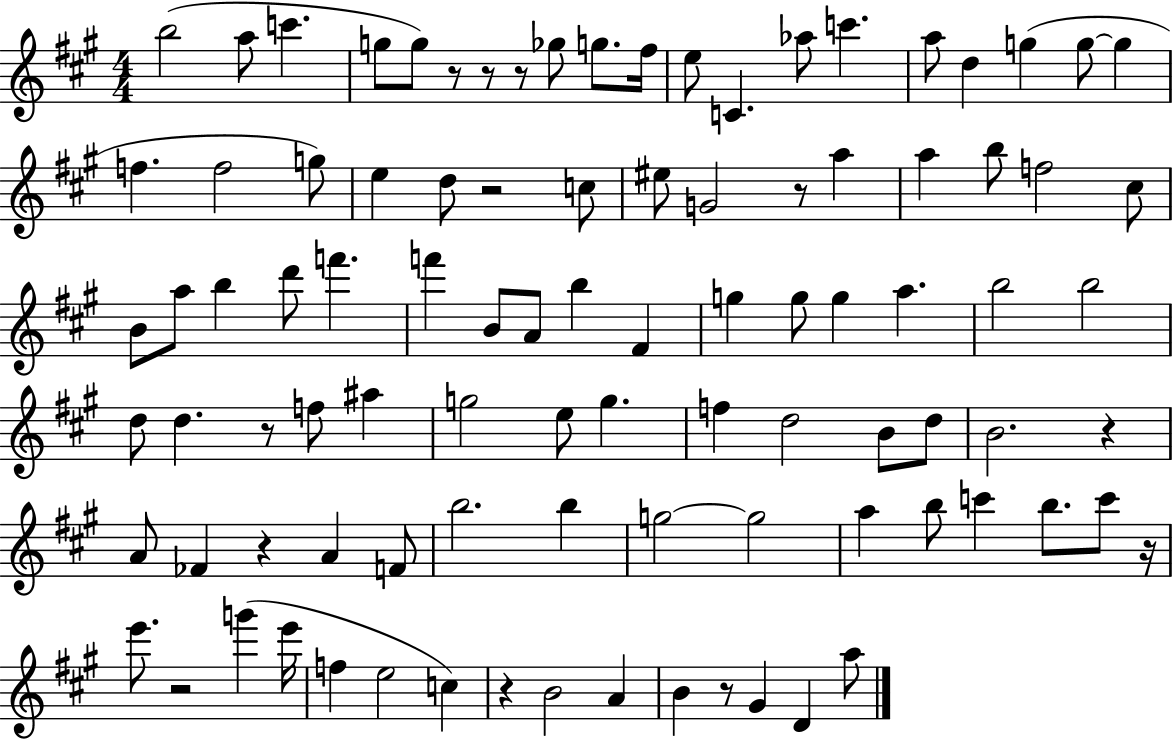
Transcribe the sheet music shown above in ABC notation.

X:1
T:
M:4/4
L:1/8
K:A
(b4 a =c'3 | =g =g) z z z _g =g3/2 f/2 | e =C3 _a =c'3 | a d2 (=g2 =g- =g2 |
=f3 =f4 =g) | e2 d z4 =c | ^e =G4 z a2 | a2 b =f4 c |
B a b2 d' =f'3 | =f'2 B A b2 ^F2 | =g2 =g =g2 a3 | b4 b4 |
d d3 z =f ^a2 | =g4 e =g3 | =f2 d4 B d | B6 z2 |
A _F2 z2 A2 =F | b6 b2 | =g4- =g4 | a2 b =c'2 b3/2 =c' z/2 |
e'3/2 z4 (=g'2 e'/2 | =f2 e4 =c2) | z2 B4 A2 | B2 z G2 D2 a |]